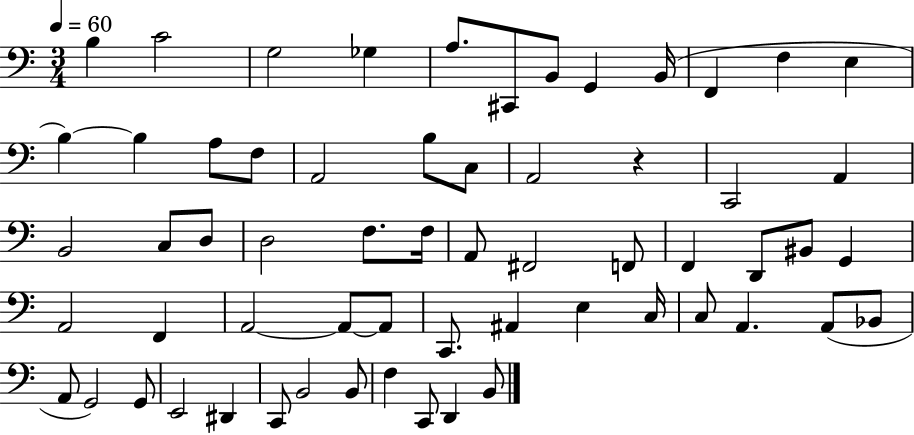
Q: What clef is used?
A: bass